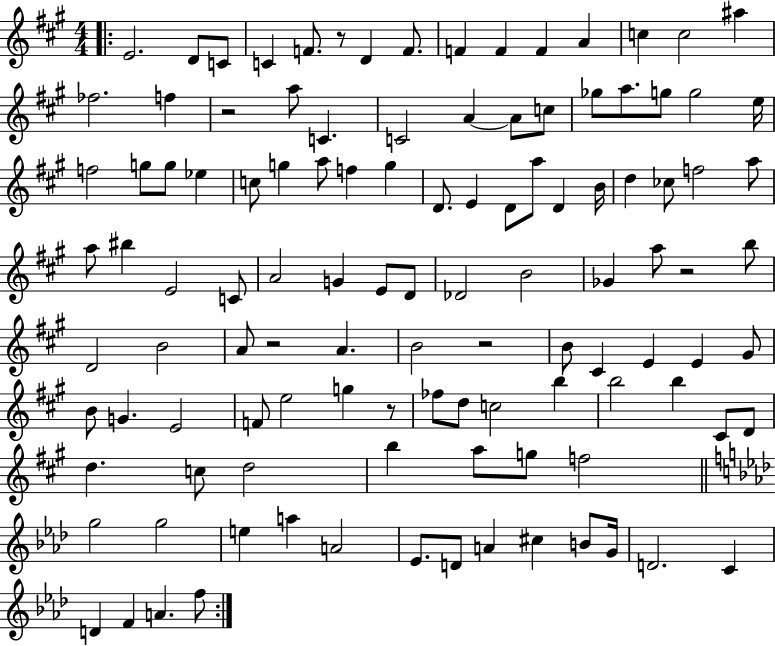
{
  \clef treble
  \numericTimeSignature
  \time 4/4
  \key a \major
  \repeat volta 2 { \bar ".|:" e'2. d'8 c'8 | c'4 f'8. r8 d'4 f'8. | f'4 f'4 f'4 a'4 | c''4 c''2 ais''4 | \break fes''2. f''4 | r2 a''8 c'4. | c'2 a'4~ a'8 c''8 | ges''8 a''8. g''8 g''2 e''16 | \break f''2 g''8 g''8 ees''4 | c''8 g''4 a''8 f''4 g''4 | d'8. e'4 d'8 a''8 d'4 b'16 | d''4 ces''8 f''2 a''8 | \break a''8 bis''4 e'2 c'8 | a'2 g'4 e'8 d'8 | des'2 b'2 | ges'4 a''8 r2 b''8 | \break d'2 b'2 | a'8 r2 a'4. | b'2 r2 | b'8 cis'4 e'4 e'4 gis'8 | \break b'8 g'4. e'2 | f'8 e''2 g''4 r8 | fes''8 d''8 c''2 b''4 | b''2 b''4 cis'8 d'8 | \break d''4. c''8 d''2 | b''4 a''8 g''8 f''2 | \bar "||" \break \key f \minor g''2 g''2 | e''4 a''4 a'2 | ees'8. d'8 a'4 cis''4 b'8 g'16 | d'2. c'4 | \break d'4 f'4 a'4. f''8 | }
}